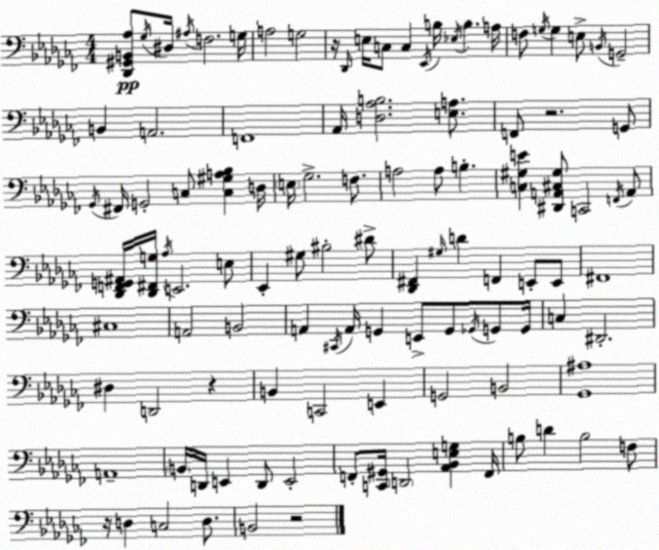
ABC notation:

X:1
T:
M:4/4
L:1/8
K:Abm clef=bass
!pp![D,,^G,,=B,,A,] {/_G,/2} ^D,/2 {/^A,/2} =F,6 =G,/2 | =A,4 =G,4 | z/2 {D,,/2} =E,/2 =C, =C,2 {/_E,,/2} =B,/2 {/_E,/2} =B,3 =A,/2 | =F, {/=G,/2} =G,2 !accent!=E, {/=B,,/2} !tenuto!=G,,4 |
=B,,2 =A,,6 | =F,,8 | A,,/2 [=D,A,=B,]6 [=E,=A,]3/2 | =F,, z6 =G,, |
{/G,,/2} ^F,,/2 .=G,,4 =C, [=C,^G,=A,B,]2 =D,/2 | =E,/2 !accent!G,6 =F,3/2 | =A,4 =A, .=B,3 | [=C,^G,=E]2 [^D,,=A,,^C,^G,] =C,,4 {/=F,,/2} =A,, |
[D,,=F,,=G,,^A,,]/2 [D,,^F,,=G,]/2 {/_A,/2} =E,,6 =E, | .E,,2 ^G, .^B,4 !accent!^D | [D,,^F,,]2 {^G,/2} =D2 =F,,2 .=E,, =E,, | ^F,,8 |
^C,8 | =A,,4 =B,,4 | =A,,2 {/^C,,/2} =A,,/2 =G,,2 !accent!=E,, =G,, {/_G,,/2} =G,, =G,,/2 | =C,2 .^D,,6 |
^D,2 =D,,4 z2 | =B,,2 =C,,4 =E,,2 | =G,,4 =B,,4 | [G,,^A,]8 |
!tenuto!=A,,8 | =B,,/2 =D,,/2 =E,,2 =D,, .=E,,4 | .=F,, [=C,,^G,,]/2 =D,,4 [A,,B,,=E,=G,]2 =F,,/2 | =B, =D2 =B,4 =F, |
z/2 =D,2 =C,4 =D,3/2 | =B,,4 z4 |]